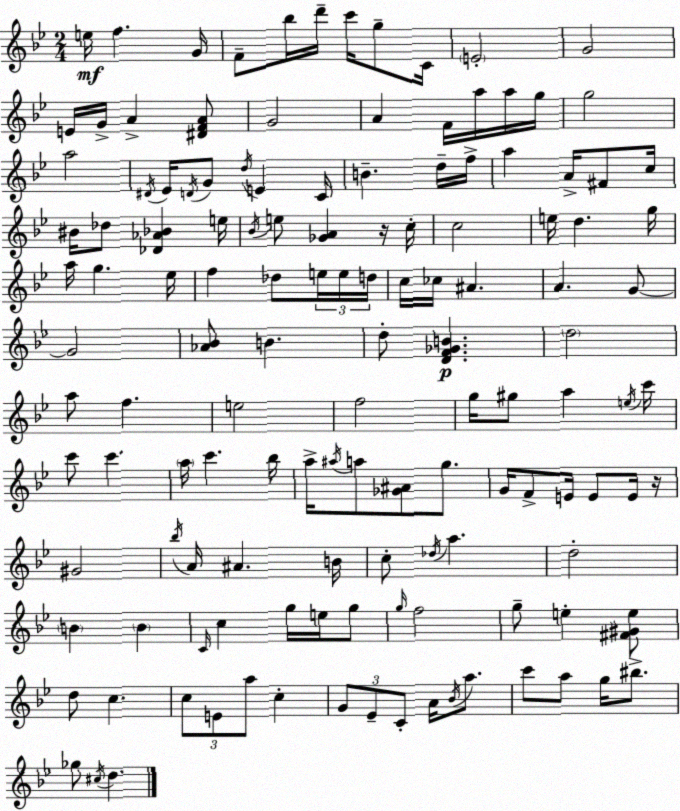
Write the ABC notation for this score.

X:1
T:
M:2/4
L:1/8
K:Gm
!mf!=e/2 f3 G/2 | !tenuto!F b/2 !tenuto!d'/2 c'/2 !tenuto!g C/2 | .=E4 | G4 |
=E/2 !accent!G/2 !accent!A2 [^DFA] | G4 | A2 F/2 a/2 a/2 g/2 | g4 |
a4 | {/^D/2} E/2 {/=D/2} G {/=d/2} =E2 C/2 | !tenuto!=B3 !tenuto!d/2 !accent!f/2 | a2 !accent!A/2 ^F c/2 |
^B/2 _d [_D_A_B]2 =e/2 | {/B/2} =e [_GA]2 z/2 .c/2 | c4 | =e/2 d3 g/2 |
a/2 g3 e/2 | f2 _d (3=e/2 =e/2 =d/2 | c/2 _c/2 ^A3 | A3 G- |
G4 | [_AB] =B3 | .d !p![DF_G=B]3 | d4 |
a f3 | =e4 | f4 | g/2 ^g a2 {/=e/2} c'/2 |
c' c'3 | a/2 c'3 b/2 | !accent!a/2 {/^a/2} =a [_G^A] =g3/2 | G/2 !accent!F =E/2 =E =E/2 z/2 |
^G4 | {/b/2} A/2 ^A3 =B/2 | .c {/_d/2} a3 | .d4 |
=B2 =B2 | {C/2} c2 g/2 =e/2 g | {g/2} f4 | !tenuto!g .=e2 [^F^G=e] |
d c3 | (3c =E a .c2 | (3G !tenuto!E .C A/2 {/B/2} a3/2 | c' a g/2 !accent!^b3/2 |
_g {/^c/2} d3 |]